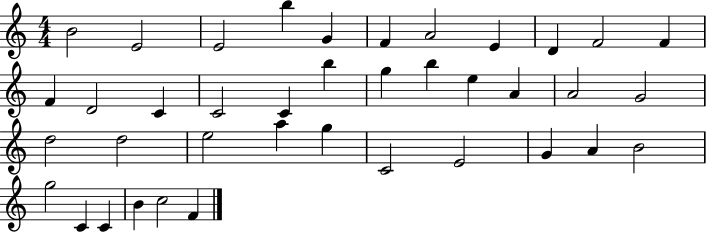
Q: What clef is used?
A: treble